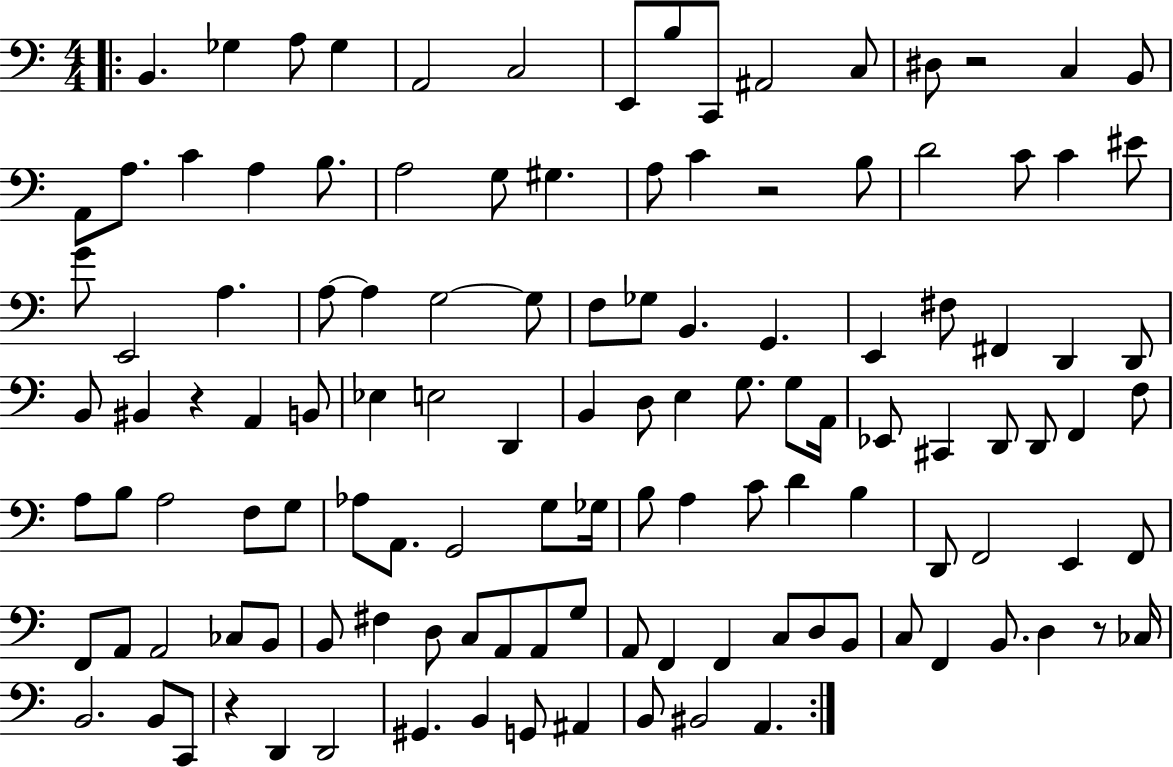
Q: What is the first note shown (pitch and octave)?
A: B2